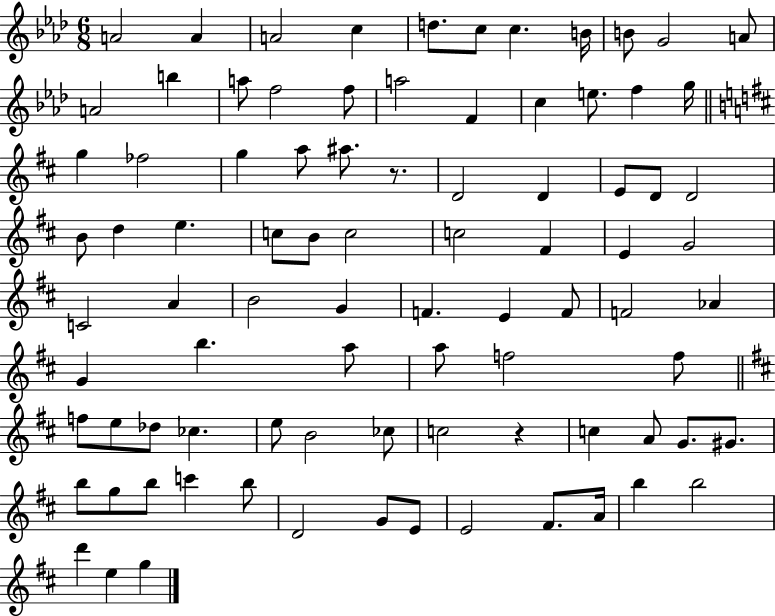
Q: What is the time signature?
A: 6/8